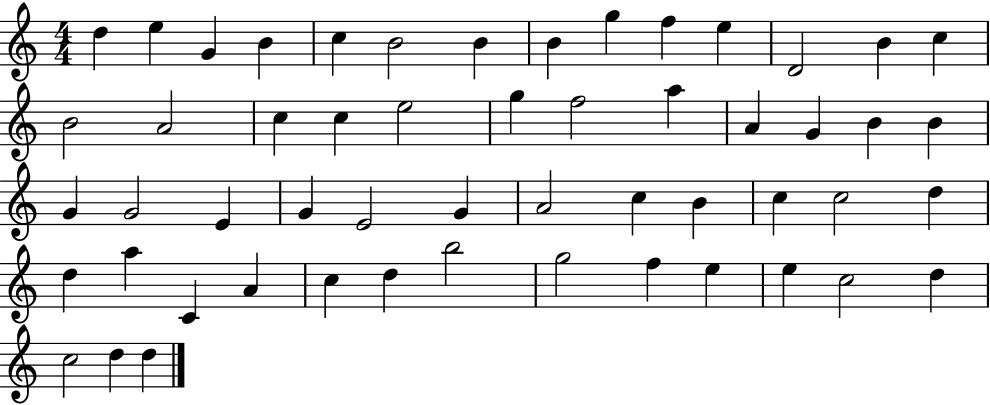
X:1
T:
M:4/4
L:1/8
K:C
d2 e2 G2 B2 | c2 B4 B2 | B2 g2 f2 e2 | D4 B2 c2 |
B4 A4 | c2 c2 e4 | g2 f4 a2 | A2 G2 B2 B2 |
G2 G4 E2 | G2 E4 G2 | A4 c2 B2 | c2 c4 d2 |
d2 a2 C2 A2 | c2 d2 b4 | g4 f2 e2 | e2 c4 d2 |
c4 d2 d2 |]